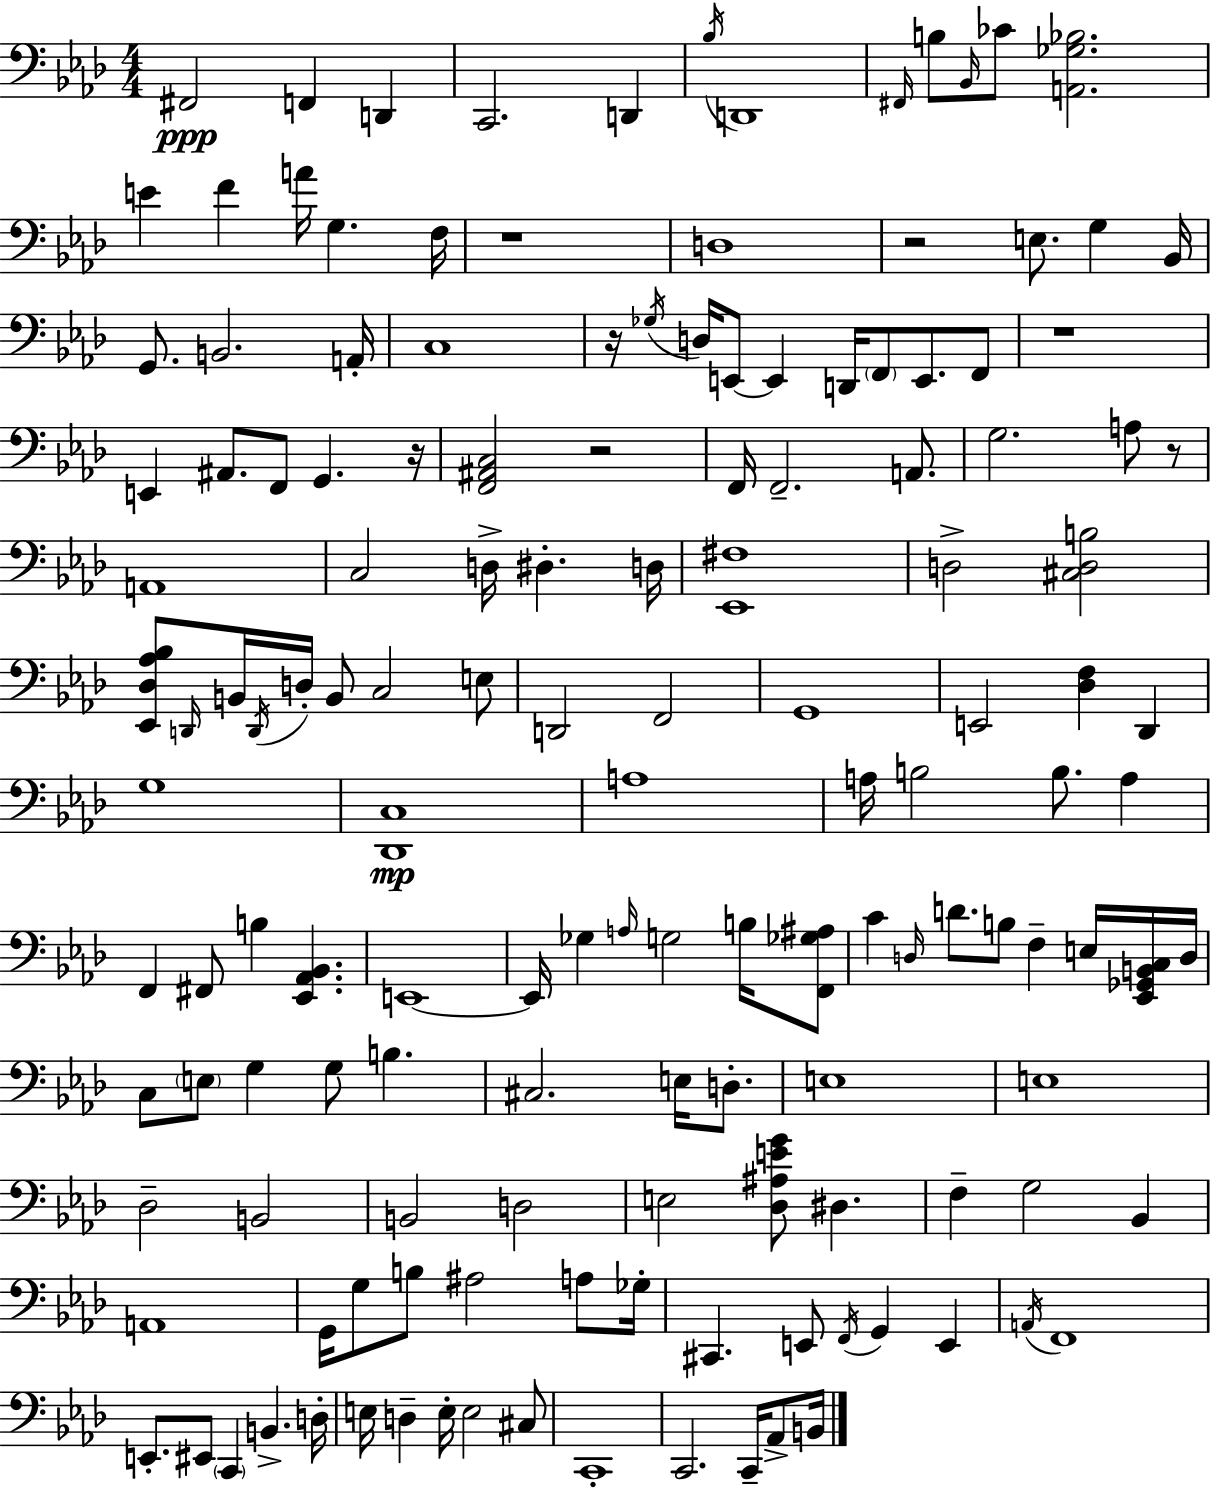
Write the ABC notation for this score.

X:1
T:
M:4/4
L:1/8
K:Ab clef=bass
!ppp!^F,,4 =F,,2 =D,,2 | C,,6 =D,,2 | {/B,/2} =D,,8 | {^F,,/2} =B, {_B,,/2} _C [=A,,_G,_B,]6 |
=E2 F2 =A/2 G,3 F,/2 | z8 | =D,8 | z4 =E,3/2 G,2 B,,/2 |
G,,3/2 =B,,6 .=A,,/2 | C,8 | z/2 {/_G,/2} =D,/2 =E,,- =E,,2 =D,,/2 F,, =E,,3/2 F,, | z8 |
=E,,2 ^A,,3/2 F,, G,,3 z/2 | [F,,^A,,C,]4 z4 | F,,/2 !tenuto!F,,6 =A,,3/2 | G,6 =A, z |
=A,,8 | C,4 !accent!=D,/2 .^D,3 =D,/2 | [E,,^F,]8 | !accent!=D,4 [^C,=D,=B,]4 |
[E,,D,A,B,] {=D,,/2} =B,,/2 {/=D,,/2} .=D,/2 =B,, C,4 =E, | =D,,4 F,,4 | G,,8 | =E,,4 [D,F,]2 D,,2 |
G,8 | !mp![D,,C,]8 | =A,8 | =A,/2 =B,4 =B,3/2 =A,2 |
F,,2 ^F,, =B,2 [E,,A,,_B,,]3 | =E,,8- | =E,,/2 _G,2 {=A,/2} =G,4 =B,/2 [F,,_G,^A,] | C2 {=D,/2} =D3/2 =B, !tenuto!F,2 =E,/2 [_E,,_G,,=B,,C,]/2 =D,/2 |
C, =E, G,2 G, =B,3 | ^C,6 =E,/2 .=D,3/2 | =E,8 | =E,8 |
!tenuto!D,4 =B,,4 | =B,,4 =D,4 | =E,4 [D,^A,=EG] ^D,3 | !tenuto!F,2 G,4 B,,2 |
=A,,8 | G,,/2 G, =B, ^A,4 =A, ._G,/2 | ^C,,3 =E,, {/F,,/2} G,,2 =E,,2 | {/=A,,/2} F,,8 |
.=E,,3/2 ^E,, C,,2 !accent!=B,,3 .=D,/2 | =E,/2 !tenuto!=D,2 .=E,/2 =E,4 ^C, | .C,,8 | C,,6 !tenuto!C,,/2 !accent!A,, =B,,/2 |]